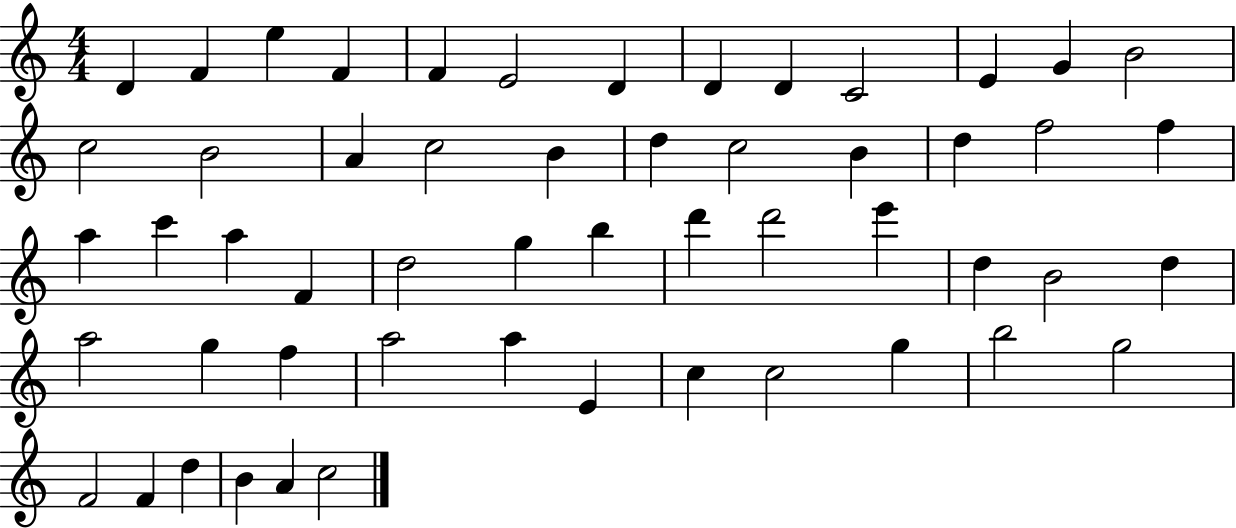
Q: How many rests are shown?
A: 0